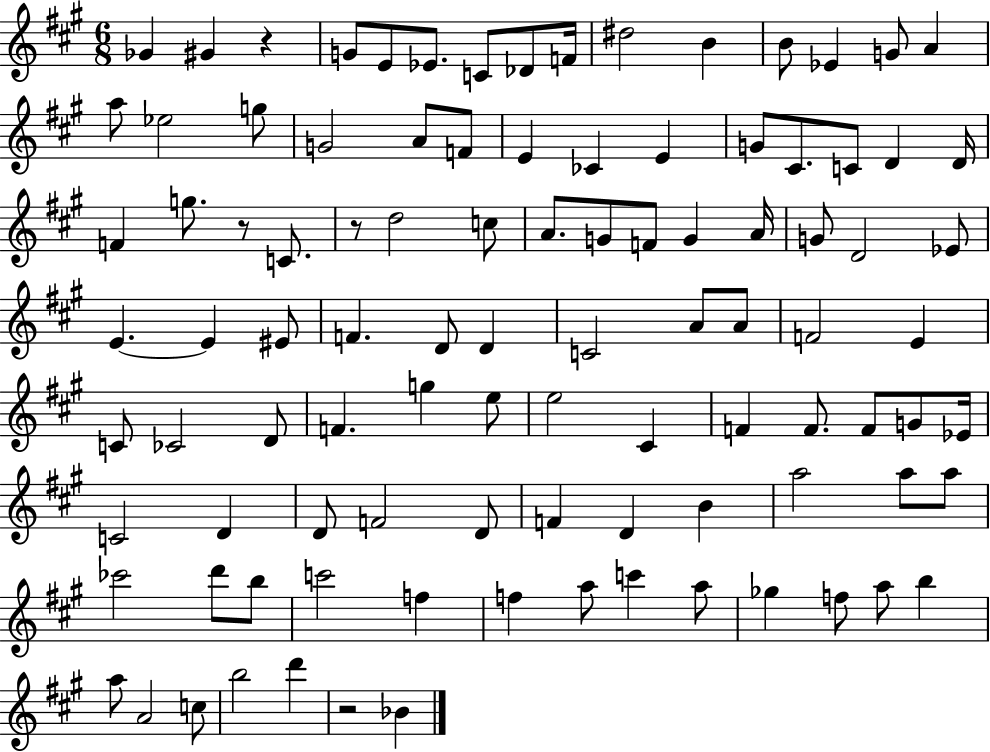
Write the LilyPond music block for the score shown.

{
  \clef treble
  \numericTimeSignature
  \time 6/8
  \key a \major
  ges'4 gis'4 r4 | g'8 e'8 ees'8. c'8 des'8 f'16 | dis''2 b'4 | b'8 ees'4 g'8 a'4 | \break a''8 ees''2 g''8 | g'2 a'8 f'8 | e'4 ces'4 e'4 | g'8 cis'8. c'8 d'4 d'16 | \break f'4 g''8. r8 c'8. | r8 d''2 c''8 | a'8. g'8 f'8 g'4 a'16 | g'8 d'2 ees'8 | \break e'4.~ e'4 eis'8 | f'4. d'8 d'4 | c'2 a'8 a'8 | f'2 e'4 | \break c'8 ces'2 d'8 | f'4. g''4 e''8 | e''2 cis'4 | f'4 f'8. f'8 g'8 ees'16 | \break c'2 d'4 | d'8 f'2 d'8 | f'4 d'4 b'4 | a''2 a''8 a''8 | \break ces'''2 d'''8 b''8 | c'''2 f''4 | f''4 a''8 c'''4 a''8 | ges''4 f''8 a''8 b''4 | \break a''8 a'2 c''8 | b''2 d'''4 | r2 bes'4 | \bar "|."
}